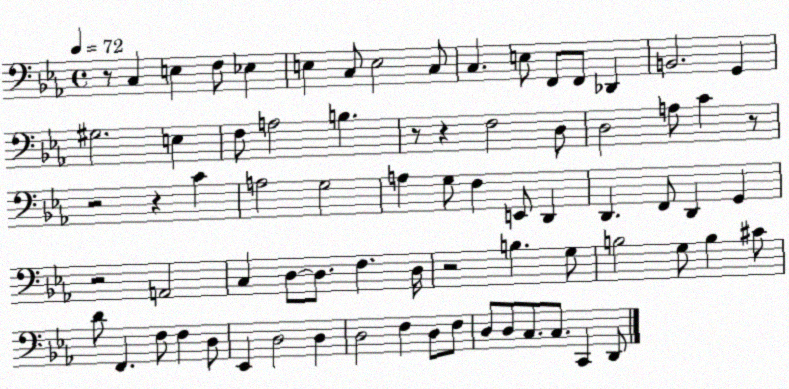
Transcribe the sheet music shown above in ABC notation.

X:1
T:
M:C
L:1/8
Q:1/4=72
K:Eb clef=bass
z C,2 =E,2 F, _E,2 | =E,2 C, =E,4 C, | C,3 =E, F,, F,, _D,,2 | =B,,6 G,,2 |
^G,6 =E,2 | F, =A,4 =B,3 | z z2 F,4 D, | D,4 =A, C2 z |
z4 z2 C2 | =A,4 G,4 | =A,2 G, F,2 =E,, D,,2 | D,,3 F,, D,,2 G,,2 |
z4 =A,,4 | C,2 D,- D,3/2 F,3 D,/2 | z4 =B,3 G, | =B,4 G, =B,2 ^C |
D F,,3 F, F,2 D, | E,,2 D,4 D,2 | D,4 F,2 D, F, | D, D, C,3/2 C,3/2 C,,2 D,, |]